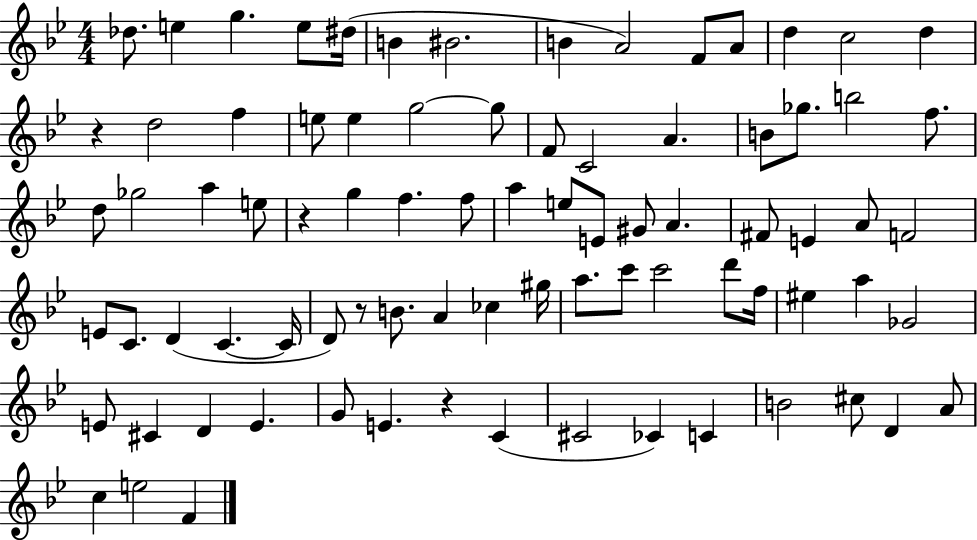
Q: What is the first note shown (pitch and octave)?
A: Db5